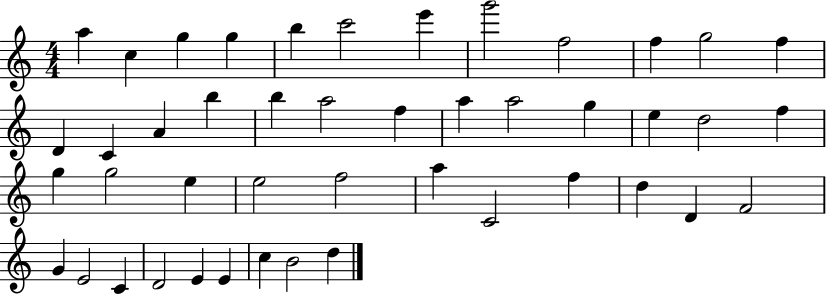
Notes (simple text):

A5/q C5/q G5/q G5/q B5/q C6/h E6/q G6/h F5/h F5/q G5/h F5/q D4/q C4/q A4/q B5/q B5/q A5/h F5/q A5/q A5/h G5/q E5/q D5/h F5/q G5/q G5/h E5/q E5/h F5/h A5/q C4/h F5/q D5/q D4/q F4/h G4/q E4/h C4/q D4/h E4/q E4/q C5/q B4/h D5/q